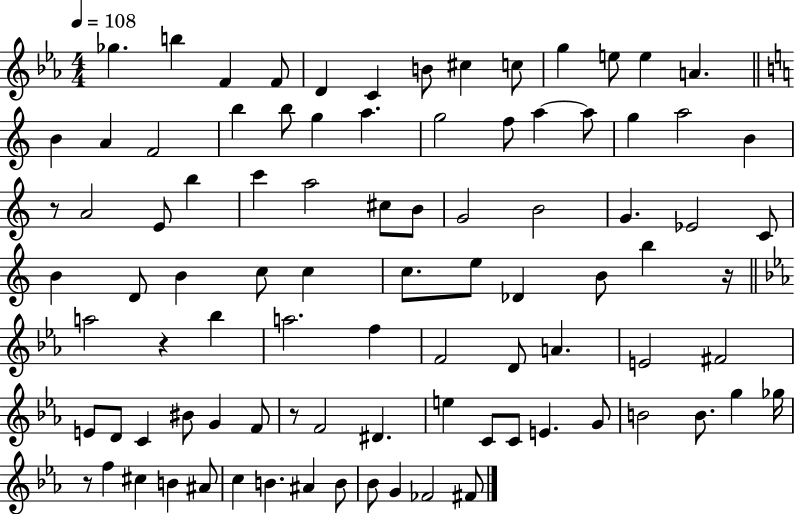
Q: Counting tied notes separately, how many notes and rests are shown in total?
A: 92